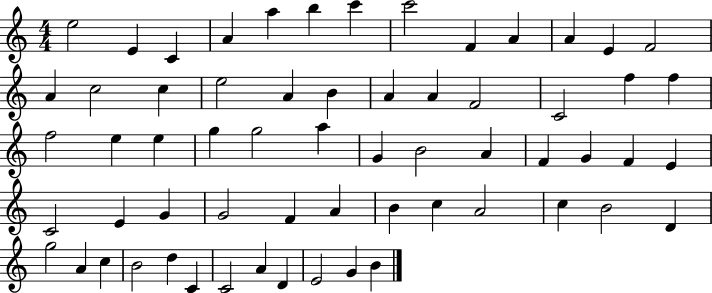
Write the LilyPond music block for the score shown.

{
  \clef treble
  \numericTimeSignature
  \time 4/4
  \key c \major
  e''2 e'4 c'4 | a'4 a''4 b''4 c'''4 | c'''2 f'4 a'4 | a'4 e'4 f'2 | \break a'4 c''2 c''4 | e''2 a'4 b'4 | a'4 a'4 f'2 | c'2 f''4 f''4 | \break f''2 e''4 e''4 | g''4 g''2 a''4 | g'4 b'2 a'4 | f'4 g'4 f'4 e'4 | \break c'2 e'4 g'4 | g'2 f'4 a'4 | b'4 c''4 a'2 | c''4 b'2 d'4 | \break g''2 a'4 c''4 | b'2 d''4 c'4 | c'2 a'4 d'4 | e'2 g'4 b'4 | \break \bar "|."
}